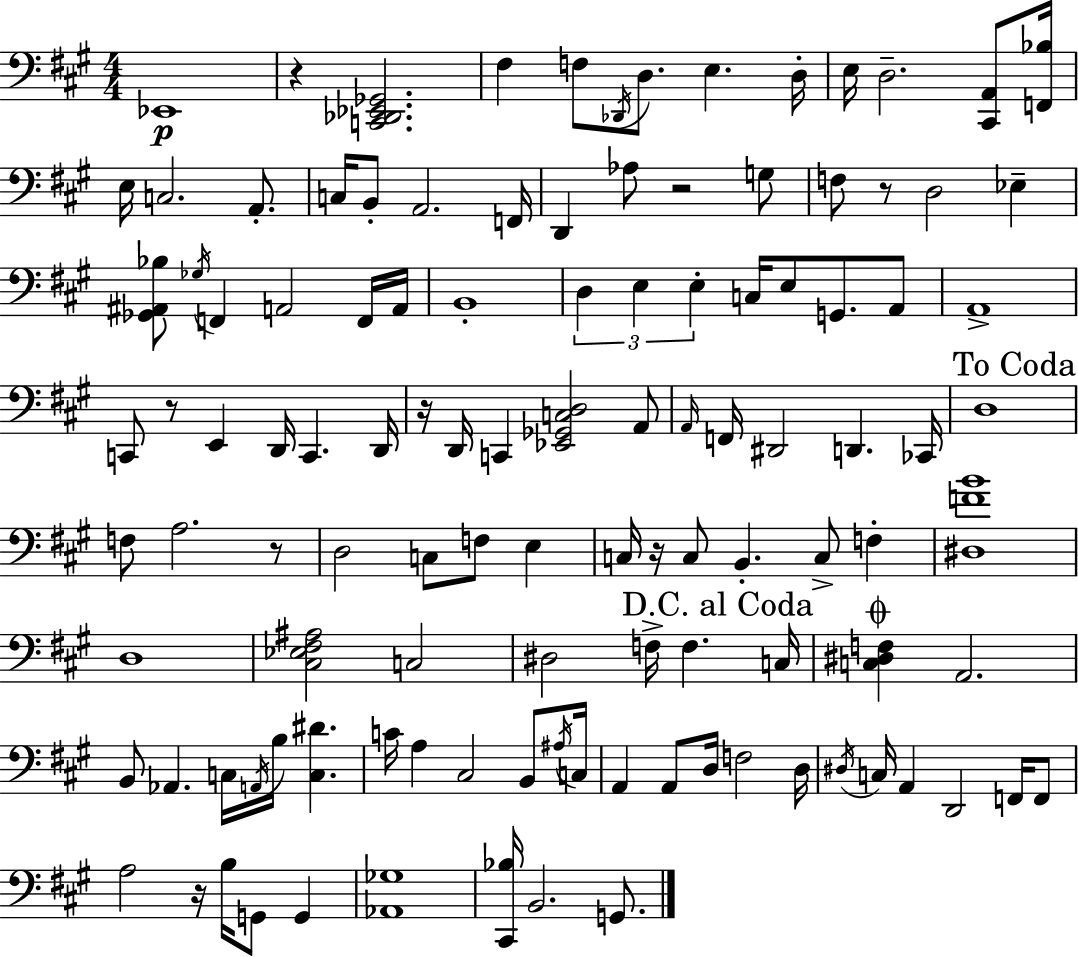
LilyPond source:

{
  \clef bass
  \numericTimeSignature
  \time 4/4
  \key a \major
  ees,1\p | r4 <c, des, ees, ges,>2. | fis4 f8 \acciaccatura { des,16 } d8. e4. d16-. | e16 d2.-- <cis, a,>8 <f, bes>16 | \break e16 c2. a,8.-. | c16 b,8-. a,2. f,16 | d,4 aes8 r2 g8 | f8 r8 d2 ees4-- | \break <ges, ais, bes>8 \acciaccatura { ges16 } f,4 a,2 f,16 a,16 | b,1-. | \tuplet 3/2 { d4 e4 e4-. } c16 e8 g,8. a,8 | a,1-> | \break c,8 r8 e,4 d,16 c,4. d,16 | r16 d,16 c,4 <ees, ges, c d>2 a,8 | \grace { a,16 } f,16 dis,2 d,4. ces,16 | d1 | \break \once \override Score.RehearsalMark.break-visibility = #begin-of-line-invisible \once \override Score.RehearsalMark.self-alignment-X = #RIGHT \mark "To Coda" f8 a2. r8 | d2 c8 f8 e4 | c16 r16 c8 b,4.-. c8-> f4-. | <dis f' b'>1 | \break d1 | <cis ees fis ais>2 c2 | dis2 f16-> f4. c16 | \once \override Score.RehearsalMark.break-visibility = #begin-of-line-invisible \once \override Score.RehearsalMark.self-alignment-X = #RIGHT \mark "D.C. al Coda" <>^\markup { \musicglyph "scripts.coda" } <c dis f>4 a,2. | \break b,8 aes,4. c16 \acciaccatura { a,16 } b16 <c dis'>4. | c'16 a4 cis2 b,8 \acciaccatura { ais16 } c16 | a,4 a,8 d16 f2 d16 | \acciaccatura { dis16 } c16 a,4 d,2 f,16 f,8 | \break a2 r16 b16 g,8 g,4 | <aes, ges>1 | <cis, bes>16 b,2. g,8. | \bar "|."
}